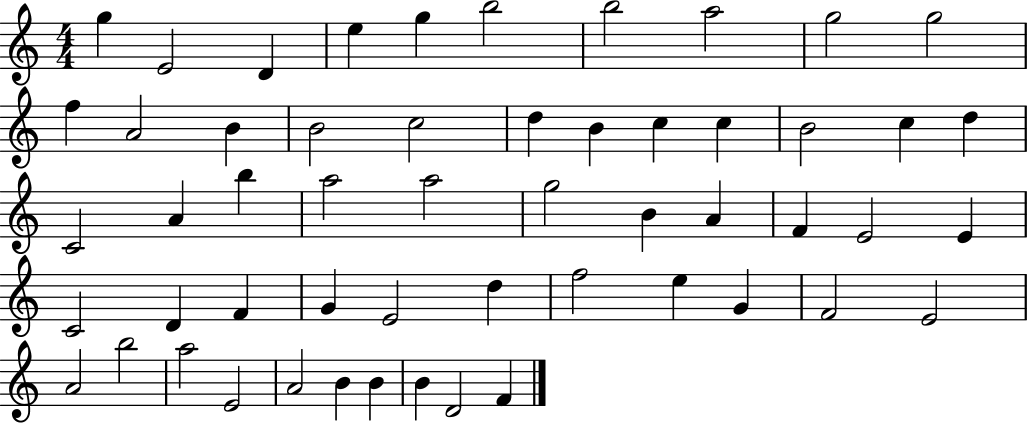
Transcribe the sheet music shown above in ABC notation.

X:1
T:
M:4/4
L:1/8
K:C
g2 E4 D2 | e2 g2 b4 | b4 a4 | g4 g4 |
f2 A4 B2 | B4 c4 | d2 B2 c2 c2 | B4 c2 d2 |
C4 A2 b2 | a4 a4 | g4 B2 A2 | F2 E4 E2 |
C4 D2 F2 | G2 E4 d2 | f4 e2 G2 | F4 E4 |
A4 b4 | a4 E4 | A4 B2 B2 | B2 D4 F2 |]